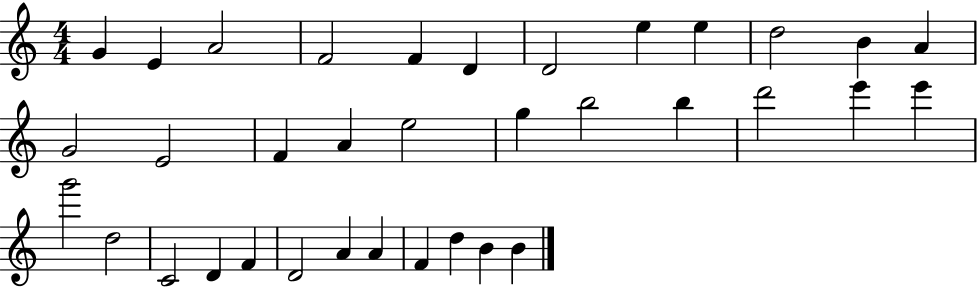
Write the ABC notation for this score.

X:1
T:
M:4/4
L:1/8
K:C
G2 E2 A4 | F4 F2 D2 | D4 e2 e2 | d4 B2 A2 |
G4 E4 | F2 A2 e4 | g2 b4 b2 | d'4 e'2 e'2 |
g'4 d4 | C4 D2 F2 | D4 A2 A2 | F2 d2 B2 B2 |]